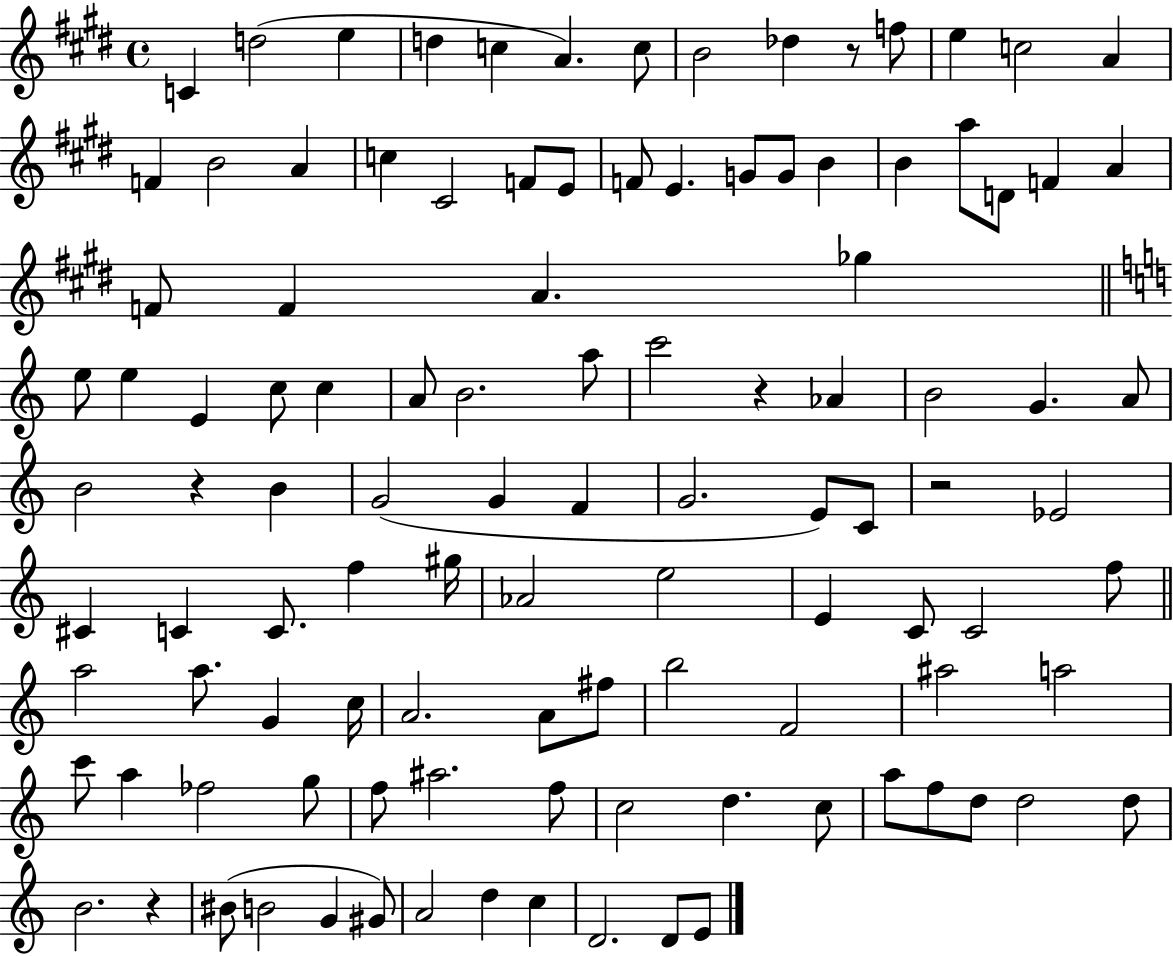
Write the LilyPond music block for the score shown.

{
  \clef treble
  \time 4/4
  \defaultTimeSignature
  \key e \major
  c'4 d''2( e''4 | d''4 c''4 a'4.) c''8 | b'2 des''4 r8 f''8 | e''4 c''2 a'4 | \break f'4 b'2 a'4 | c''4 cis'2 f'8 e'8 | f'8 e'4. g'8 g'8 b'4 | b'4 a''8 d'8 f'4 a'4 | \break f'8 f'4 a'4. ges''4 | \bar "||" \break \key c \major e''8 e''4 e'4 c''8 c''4 | a'8 b'2. a''8 | c'''2 r4 aes'4 | b'2 g'4. a'8 | \break b'2 r4 b'4 | g'2( g'4 f'4 | g'2. e'8) c'8 | r2 ees'2 | \break cis'4 c'4 c'8. f''4 gis''16 | aes'2 e''2 | e'4 c'8 c'2 f''8 | \bar "||" \break \key a \minor a''2 a''8. g'4 c''16 | a'2. a'8 fis''8 | b''2 f'2 | ais''2 a''2 | \break c'''8 a''4 fes''2 g''8 | f''8 ais''2. f''8 | c''2 d''4. c''8 | a''8 f''8 d''8 d''2 d''8 | \break b'2. r4 | bis'8( b'2 g'4 gis'8) | a'2 d''4 c''4 | d'2. d'8 e'8 | \break \bar "|."
}